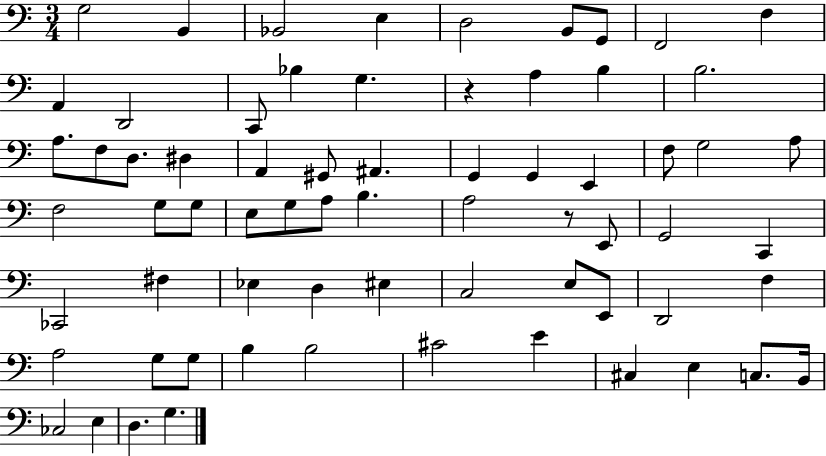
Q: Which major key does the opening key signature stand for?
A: C major